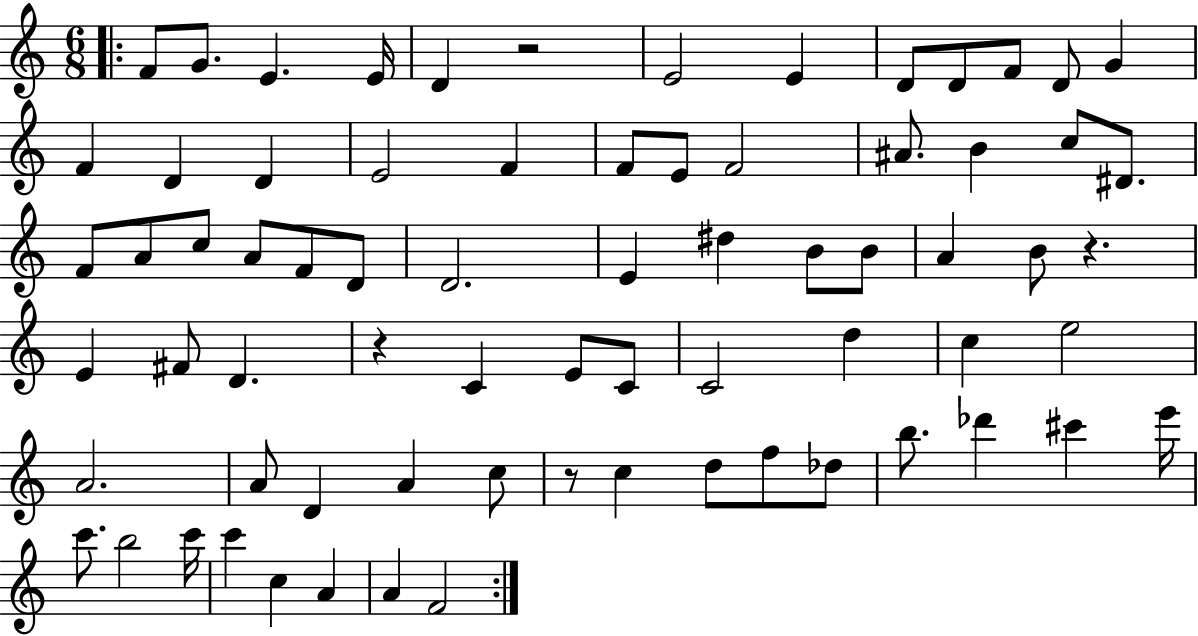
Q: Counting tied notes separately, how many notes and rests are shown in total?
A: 72